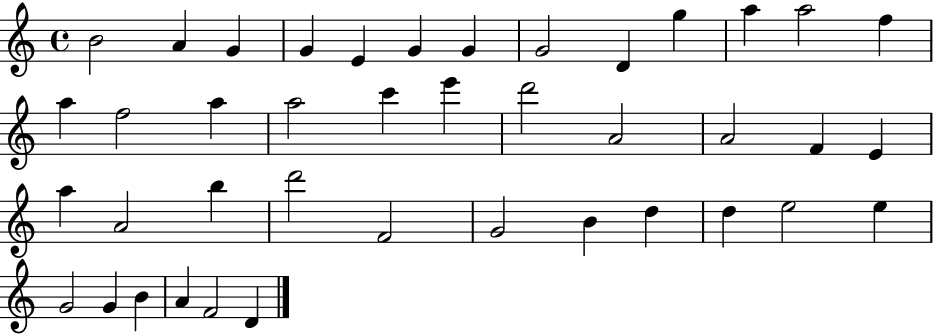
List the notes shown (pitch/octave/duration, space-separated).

B4/h A4/q G4/q G4/q E4/q G4/q G4/q G4/h D4/q G5/q A5/q A5/h F5/q A5/q F5/h A5/q A5/h C6/q E6/q D6/h A4/h A4/h F4/q E4/q A5/q A4/h B5/q D6/h F4/h G4/h B4/q D5/q D5/q E5/h E5/q G4/h G4/q B4/q A4/q F4/h D4/q